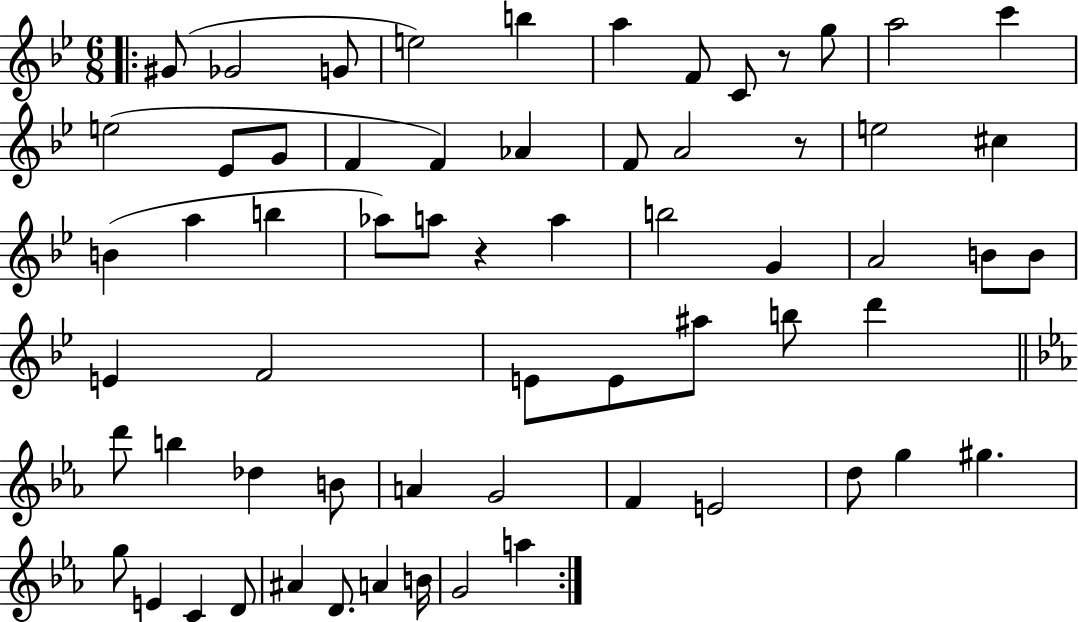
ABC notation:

X:1
T:
M:6/8
L:1/8
K:Bb
|: (^G _G4 =G | =e4) =b2 | a2 F C z g | a4 c'2 |
(=e4 _E G | F2 F2) _A2 | F A4 z | =e4 ^c2 |
(=B2 a2 =b2 | _a) =a z2 =a2 | =b4 G2 | A4 =B =B |
=E2 F4 | =E =E ^a =b d'2 ||
K:Eb
d' =b2 _d2 =B | =A2 G4 | F2 =E4 | d g2 ^g3 |
g =E2 C2 D | ^A2 D3/2 =A2 =B/2 | G4 =a2 :|